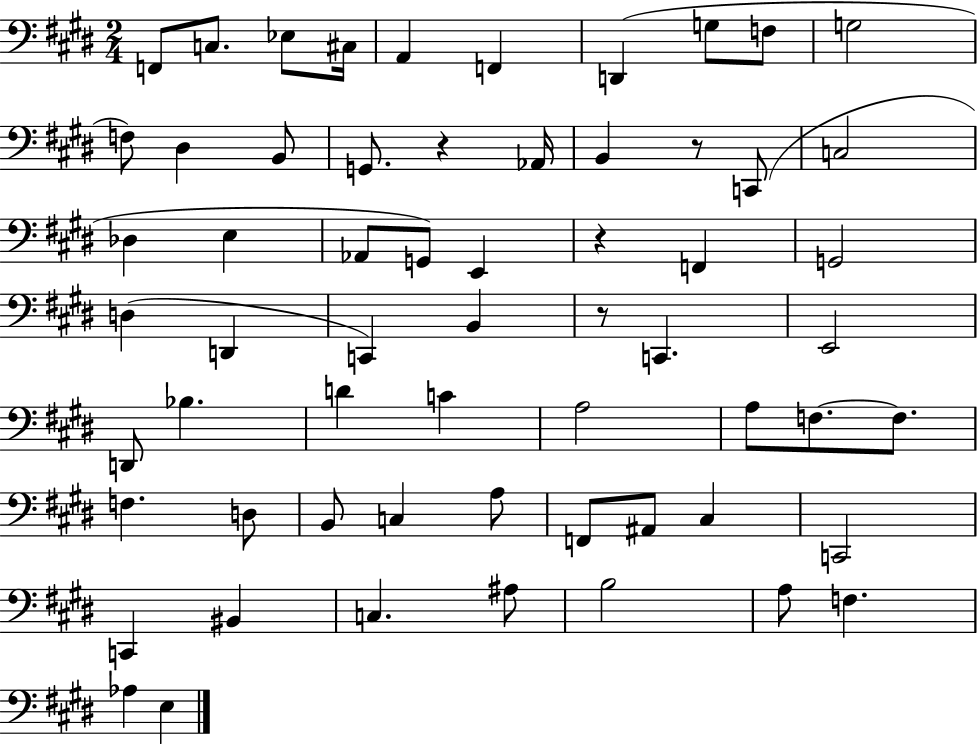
F2/e C3/e. Eb3/e C#3/s A2/q F2/q D2/q G3/e F3/e G3/h F3/e D#3/q B2/e G2/e. R/q Ab2/s B2/q R/e C2/e C3/h Db3/q E3/q Ab2/e G2/e E2/q R/q F2/q G2/h D3/q D2/q C2/q B2/q R/e C2/q. E2/h D2/e Bb3/q. D4/q C4/q A3/h A3/e F3/e. F3/e. F3/q. D3/e B2/e C3/q A3/e F2/e A#2/e C#3/q C2/h C2/q B#2/q C3/q. A#3/e B3/h A3/e F3/q. Ab3/q E3/q